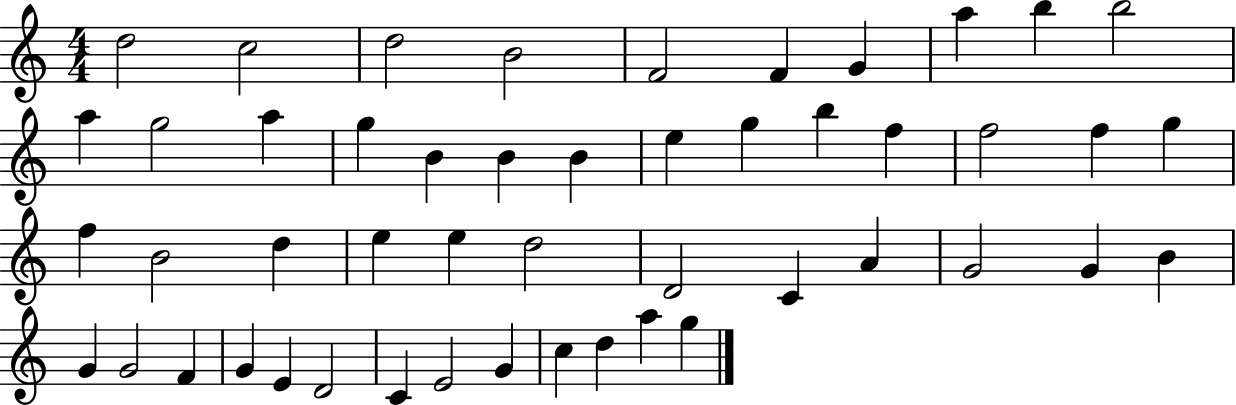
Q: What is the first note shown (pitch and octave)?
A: D5